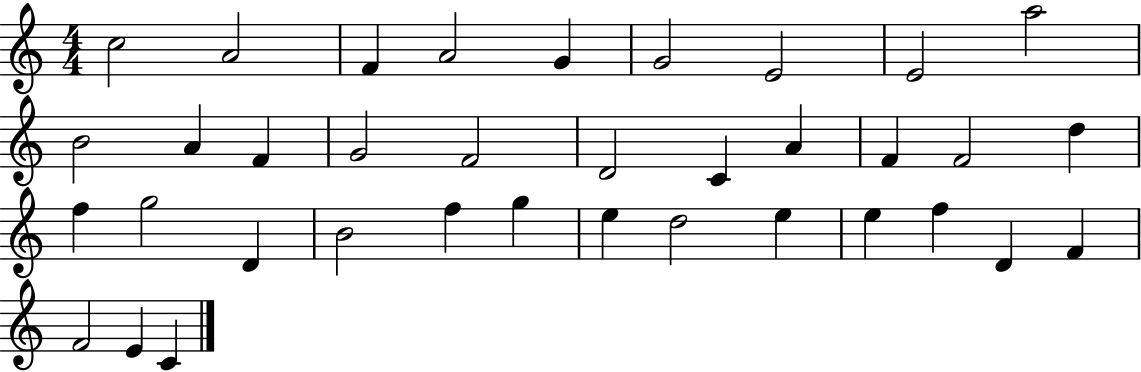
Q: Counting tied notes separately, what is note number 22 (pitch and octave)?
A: G5